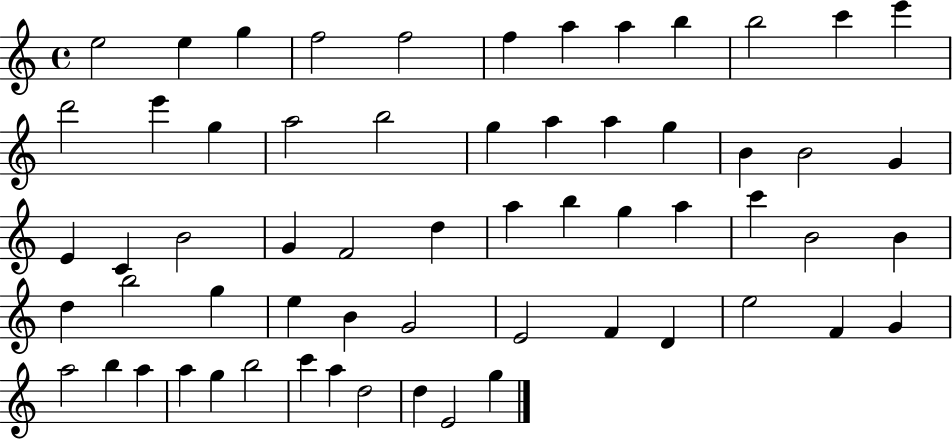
E5/h E5/q G5/q F5/h F5/h F5/q A5/q A5/q B5/q B5/h C6/q E6/q D6/h E6/q G5/q A5/h B5/h G5/q A5/q A5/q G5/q B4/q B4/h G4/q E4/q C4/q B4/h G4/q F4/h D5/q A5/q B5/q G5/q A5/q C6/q B4/h B4/q D5/q B5/h G5/q E5/q B4/q G4/h E4/h F4/q D4/q E5/h F4/q G4/q A5/h B5/q A5/q A5/q G5/q B5/h C6/q A5/q D5/h D5/q E4/h G5/q